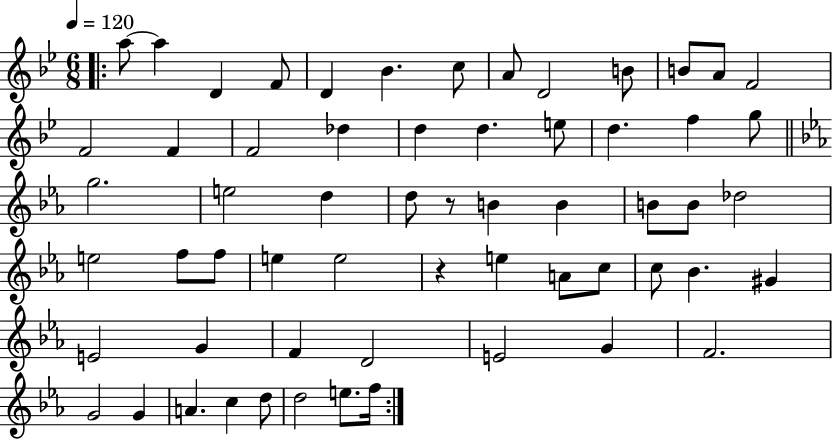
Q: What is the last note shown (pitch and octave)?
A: F5